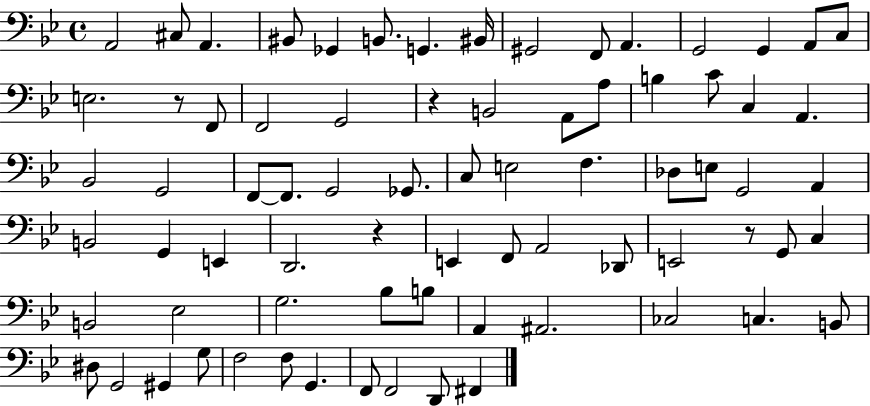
{
  \clef bass
  \time 4/4
  \defaultTimeSignature
  \key bes \major
  a,2 cis8 a,4. | bis,8 ges,4 b,8. g,4. bis,16 | gis,2 f,8 a,4. | g,2 g,4 a,8 c8 | \break e2. r8 f,8 | f,2 g,2 | r4 b,2 a,8 a8 | b4 c'8 c4 a,4. | \break bes,2 g,2 | f,8~ f,8. g,2 ges,8. | c8 e2 f4. | des8 e8 g,2 a,4 | \break b,2 g,4 e,4 | d,2. r4 | e,4 f,8 a,2 des,8 | e,2 r8 g,8 c4 | \break b,2 ees2 | g2. bes8 b8 | a,4 ais,2. | ces2 c4. b,8 | \break dis8 g,2 gis,4 g8 | f2 f8 g,4. | f,8 f,2 d,8 fis,4 | \bar "|."
}